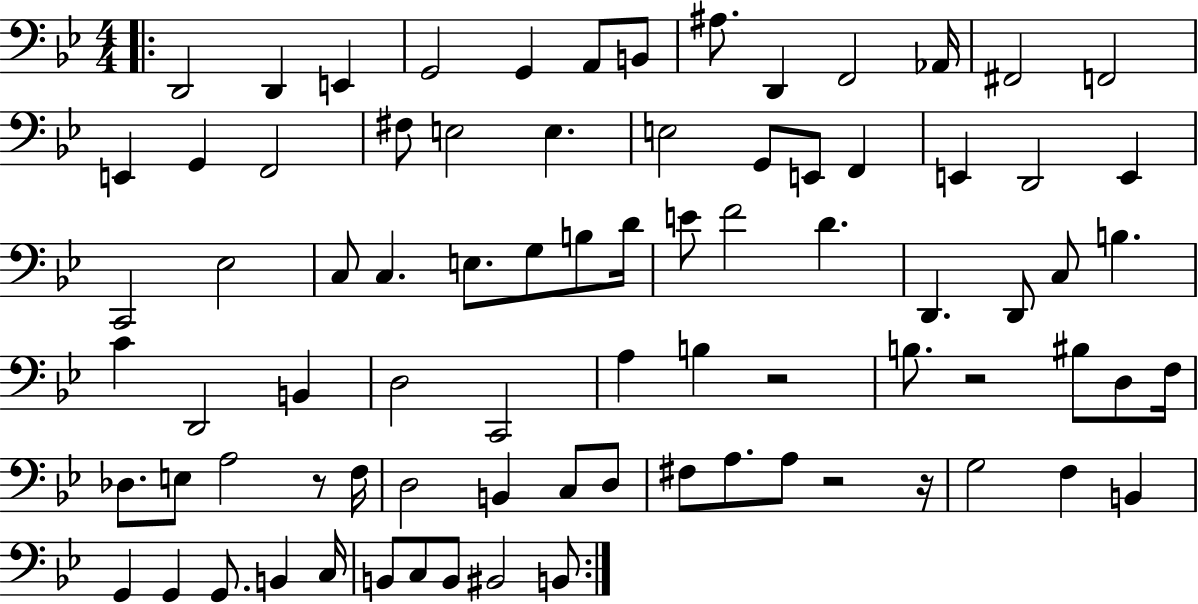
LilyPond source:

{
  \clef bass
  \numericTimeSignature
  \time 4/4
  \key bes \major
  \repeat volta 2 { \bar ".|:" d,2 d,4 e,4 | g,2 g,4 a,8 b,8 | ais8. d,4 f,2 aes,16 | fis,2 f,2 | \break e,4 g,4 f,2 | fis8 e2 e4. | e2 g,8 e,8 f,4 | e,4 d,2 e,4 | \break c,2 ees2 | c8 c4. e8. g8 b8 d'16 | e'8 f'2 d'4. | d,4. d,8 c8 b4. | \break c'4 d,2 b,4 | d2 c,2 | a4 b4 r2 | b8. r2 bis8 d8 f16 | \break des8. e8 a2 r8 f16 | d2 b,4 c8 d8 | fis8 a8. a8 r2 r16 | g2 f4 b,4 | \break g,4 g,4 g,8. b,4 c16 | b,8 c8 b,8 bis,2 b,8 | }
}